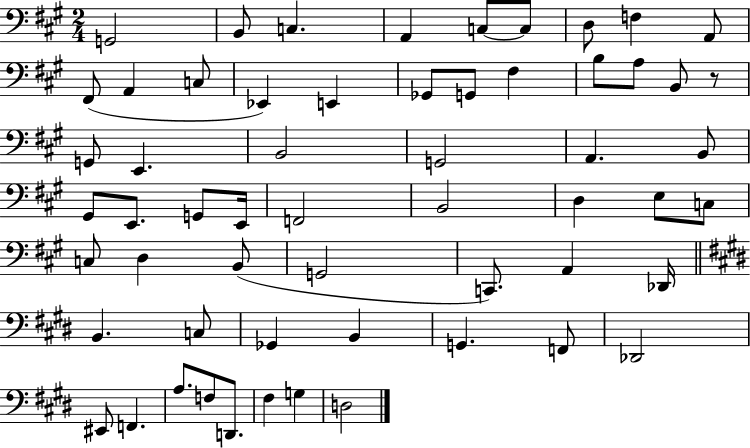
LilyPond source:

{
  \clef bass
  \numericTimeSignature
  \time 2/4
  \key a \major
  g,2 | b,8 c4. | a,4 c8~ c8 | d8 f4 a,8 | \break fis,8( a,4 c8 | ees,4) e,4 | ges,8 g,8 fis4 | b8 a8 b,8 r8 | \break g,8 e,4. | b,2 | g,2 | a,4. b,8 | \break gis,8 e,8. g,8 e,16 | f,2 | b,2 | d4 e8 c8 | \break c8 d4 b,8( | g,2 | c,8.) a,4 des,16 | \bar "||" \break \key e \major b,4. c8 | ges,4 b,4 | g,4. f,8 | des,2 | \break eis,8 f,4. | a8. f8 d,8. | fis4 g4 | d2 | \break \bar "|."
}